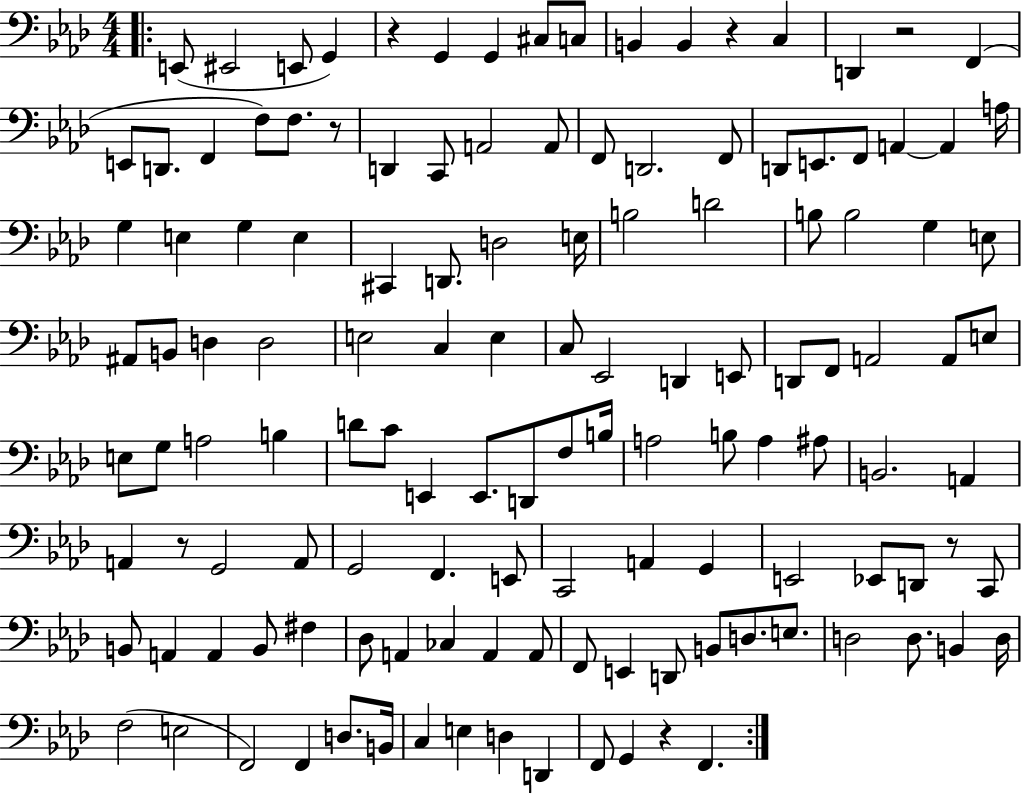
X:1
T:
M:4/4
L:1/8
K:Ab clef=bass
|: (=E,, ^E,,4 =E,, G,,2) | z2 G,,2 G,,2 ^C, =C, | =B,,2 =B,,2 z2 C,2 | =D,,2 z4 (F,,2 |
=E,, =D,,3/2 F,,2 F,) F,3/2 z | =D,,2 C,, =A,,4 =A,, | F,, =D,,6 F,, | =D,, =E,,3/2 F,, =A,,2- =A,,2 =A,/2 |
G,2 =E,2 G,2 =E,2 | ^C,,2 =D,,3/2 =D,4 =E,/2 | =B,4 =D4 | =B, =B,4 G,2 =E, |
^A,, =B,, =D,2 =D,4 | =E,4 C,2 =E,2 | C, E,,4 =D,,2 =E,, | =D,, F,, =A,,4 =A,, =E, |
=E, G, =A,4 =B,2 | =D C =E,,2 =E,,3/2 =D,, F, =B,/2 | =A,4 =B, =A,2 ^A, | =B,,6 =A,,2 |
=A,,2 z G,,4 =A,, | G,,4 F,,3 =E,, | C,,4 =A,,2 G,,2 | =E,,4 _E,, =D,, z C,, |
=B,, =A,,2 =A,,2 =B,, ^F,2 | D, =A,,2 _C,2 =A,,2 =A,, | F,, =E,,2 =D,, =B,, =D,3/2 =E,3/2 | =D,4 =D,3/2 =B,,2 =D,/2 |
(F,4 =E,4 | F,,4) F,,2 =D,3/2 =B,,/2 | C,2 =E,2 =D,2 =D,,2 | F,, G,,2 z2 F,,3 :|